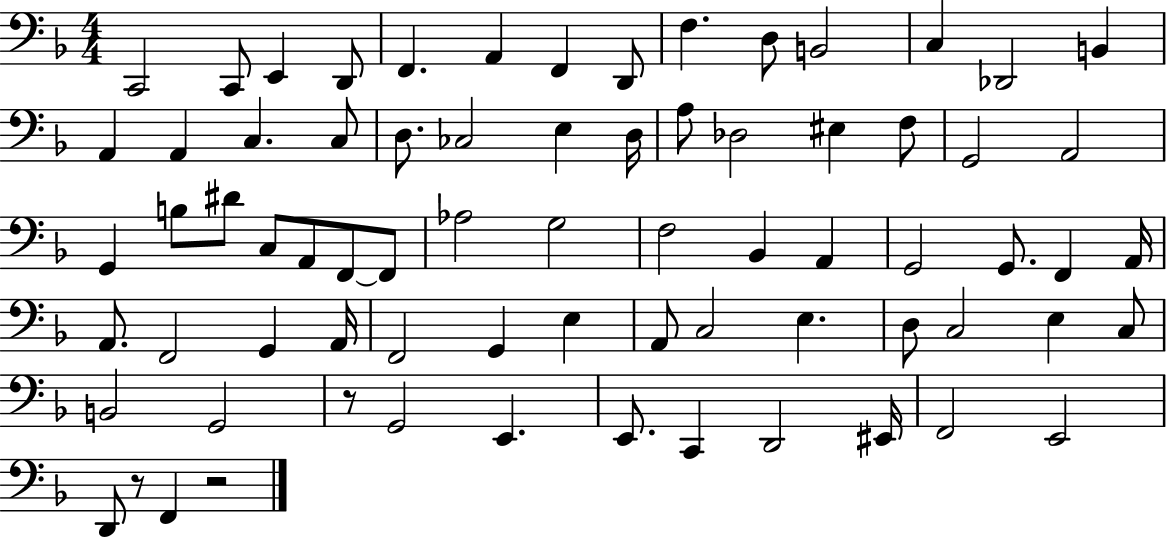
{
  \clef bass
  \numericTimeSignature
  \time 4/4
  \key f \major
  c,2 c,8 e,4 d,8 | f,4. a,4 f,4 d,8 | f4. d8 b,2 | c4 des,2 b,4 | \break a,4 a,4 c4. c8 | d8. ces2 e4 d16 | a8 des2 eis4 f8 | g,2 a,2 | \break g,4 b8 dis'8 c8 a,8 f,8~ f,8 | aes2 g2 | f2 bes,4 a,4 | g,2 g,8. f,4 a,16 | \break a,8. f,2 g,4 a,16 | f,2 g,4 e4 | a,8 c2 e4. | d8 c2 e4 c8 | \break b,2 g,2 | r8 g,2 e,4. | e,8. c,4 d,2 eis,16 | f,2 e,2 | \break d,8 r8 f,4 r2 | \bar "|."
}